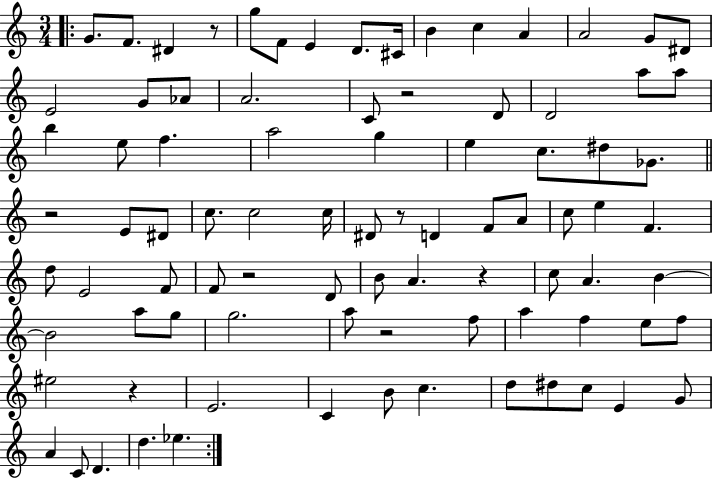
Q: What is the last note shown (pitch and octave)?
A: Eb5